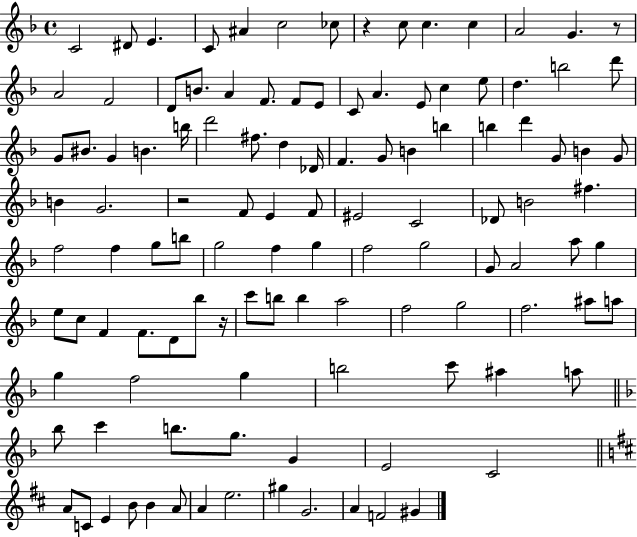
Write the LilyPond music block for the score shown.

{
  \clef treble
  \time 4/4
  \defaultTimeSignature
  \key f \major
  c'2 dis'8 e'4. | c'8 ais'4 c''2 ces''8 | r4 c''8 c''4. c''4 | a'2 g'4. r8 | \break a'2 f'2 | d'8 b'8. a'4 f'8. f'8 e'8 | c'8 a'4. e'8 c''4 e''8 | d''4. b''2 d'''8 | \break g'8 bis'8. g'4 b'4. b''16 | d'''2 fis''8. d''4 des'16 | f'4. g'8 b'4 b''4 | b''4 d'''4 g'8 b'4 g'8 | \break b'4 g'2. | r2 f'8 e'4 f'8 | eis'2 c'2 | des'8 b'2 fis''4. | \break f''2 f''4 g''8 b''8 | g''2 f''4 g''4 | f''2 g''2 | g'8 a'2 a''8 g''4 | \break e''8 c''8 f'4 f'8. d'8 bes''8 r16 | c'''8 b''8 b''4 a''2 | f''2 g''2 | f''2. ais''8 a''8 | \break g''4 f''2 g''4 | b''2 c'''8 ais''4 a''8 | \bar "||" \break \key f \major bes''8 c'''4 b''8. g''8. g'4 | e'2 c'2 | \bar "||" \break \key b \minor a'8 c'8 e'4 b'8 b'4 a'8 | a'4 e''2. | gis''4 g'2. | a'4 f'2 gis'4 | \break \bar "|."
}